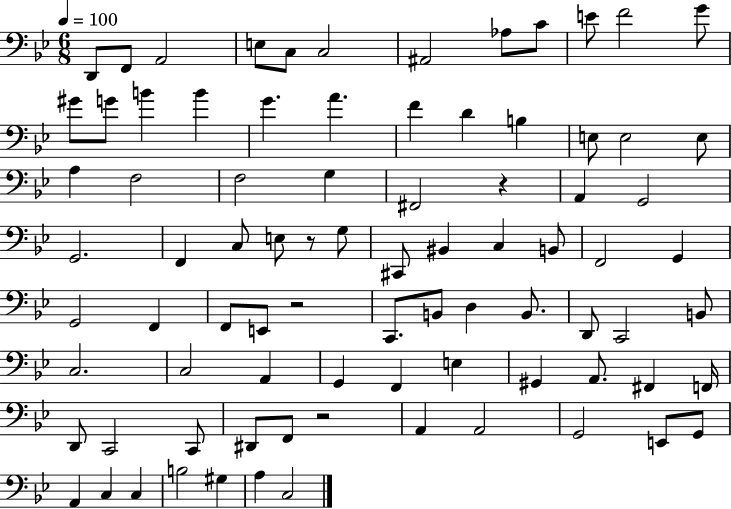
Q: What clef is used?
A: bass